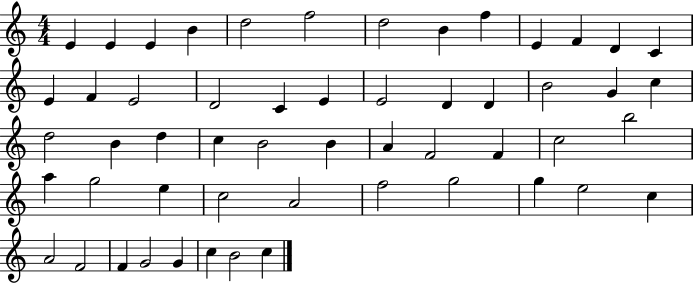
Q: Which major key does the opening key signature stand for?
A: C major